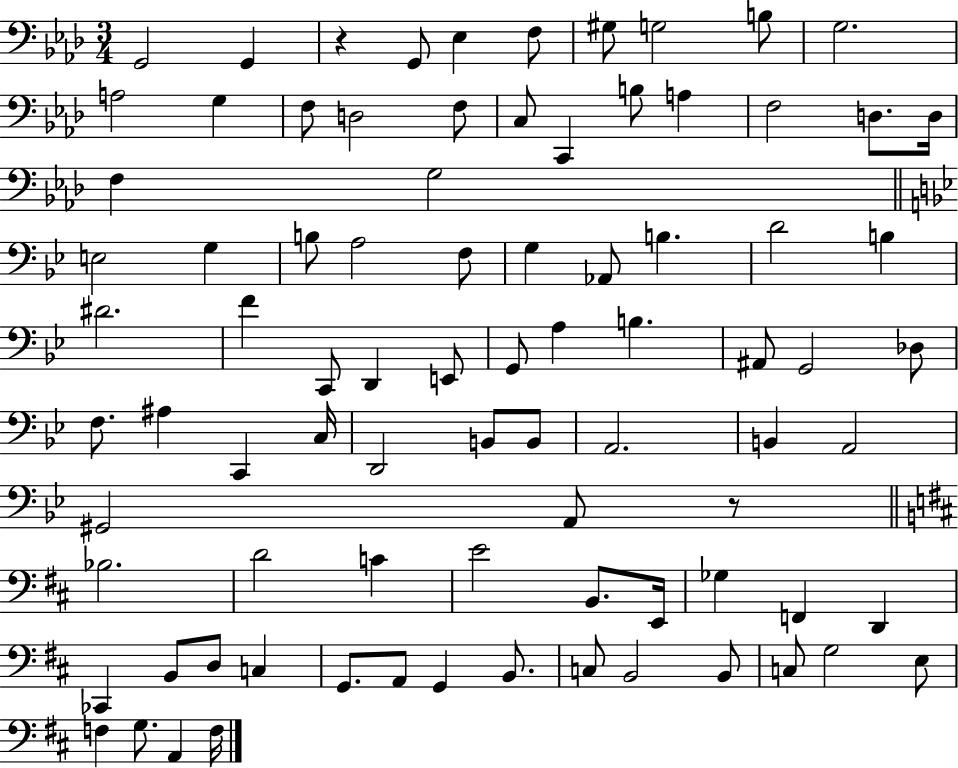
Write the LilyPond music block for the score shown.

{
  \clef bass
  \numericTimeSignature
  \time 3/4
  \key aes \major
  g,2 g,4 | r4 g,8 ees4 f8 | gis8 g2 b8 | g2. | \break a2 g4 | f8 d2 f8 | c8 c,4 b8 a4 | f2 d8. d16 | \break f4 g2 | \bar "||" \break \key bes \major e2 g4 | b8 a2 f8 | g4 aes,8 b4. | d'2 b4 | \break dis'2. | f'4 c,8 d,4 e,8 | g,8 a4 b4. | ais,8 g,2 des8 | \break f8. ais4 c,4 c16 | d,2 b,8 b,8 | a,2. | b,4 a,2 | \break gis,2 a,8 r8 | \bar "||" \break \key d \major bes2. | d'2 c'4 | e'2 b,8. e,16 | ges4 f,4 d,4 | \break ces,4 b,8 d8 c4 | g,8. a,8 g,4 b,8. | c8 b,2 b,8 | c8 g2 e8 | \break f4 g8. a,4 f16 | \bar "|."
}